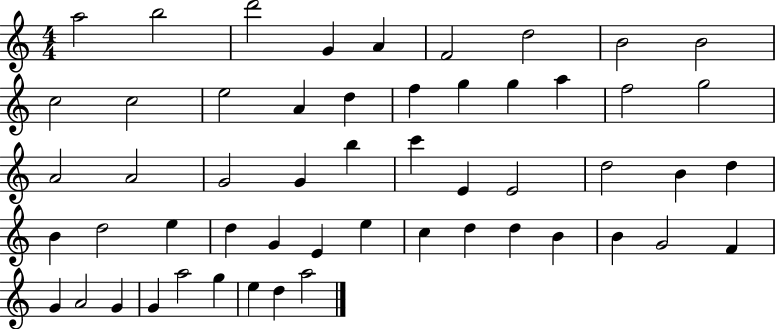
X:1
T:
M:4/4
L:1/8
K:C
a4 b4 | d'4 G2 A2 | F4 d4 | B4 B4 |
c4 c4 | e4 A2 d2 | f2 g2 g2 a2 | f4 g4 |
A4 A4 | G4 G2 b2 | c'2 E2 E4 | d4 B2 d2 |
B2 d4 e2 | d2 G2 E2 e2 | c2 d2 d2 B2 | B2 G4 F2 |
G2 A4 G2 | G2 a4 g2 | e2 d2 a4 |]